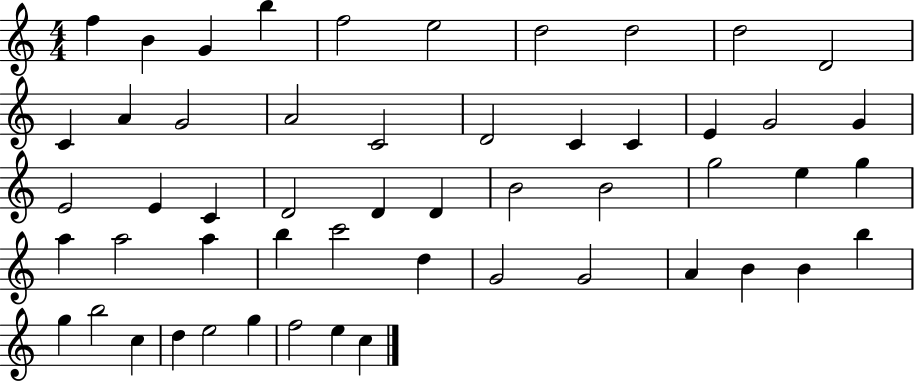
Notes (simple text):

F5/q B4/q G4/q B5/q F5/h E5/h D5/h D5/h D5/h D4/h C4/q A4/q G4/h A4/h C4/h D4/h C4/q C4/q E4/q G4/h G4/q E4/h E4/q C4/q D4/h D4/q D4/q B4/h B4/h G5/h E5/q G5/q A5/q A5/h A5/q B5/q C6/h D5/q G4/h G4/h A4/q B4/q B4/q B5/q G5/q B5/h C5/q D5/q E5/h G5/q F5/h E5/q C5/q